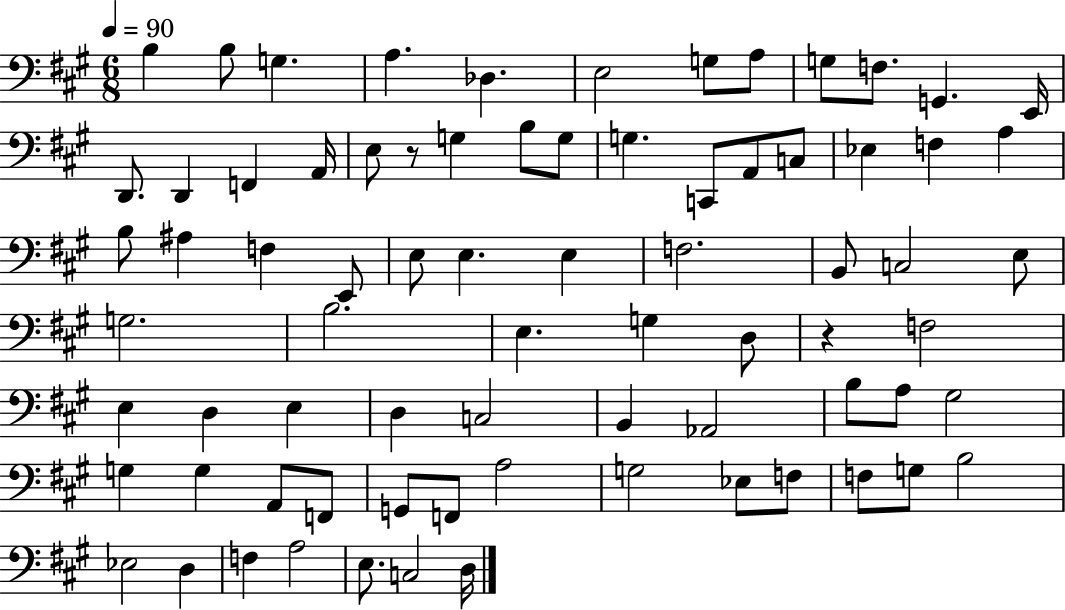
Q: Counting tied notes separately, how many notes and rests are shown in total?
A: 76